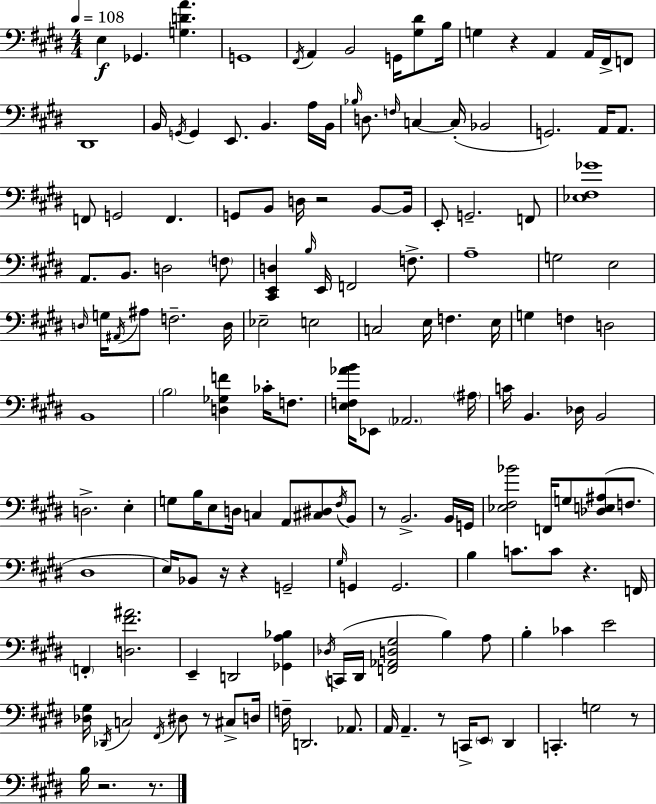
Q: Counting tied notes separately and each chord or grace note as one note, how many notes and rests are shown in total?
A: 157